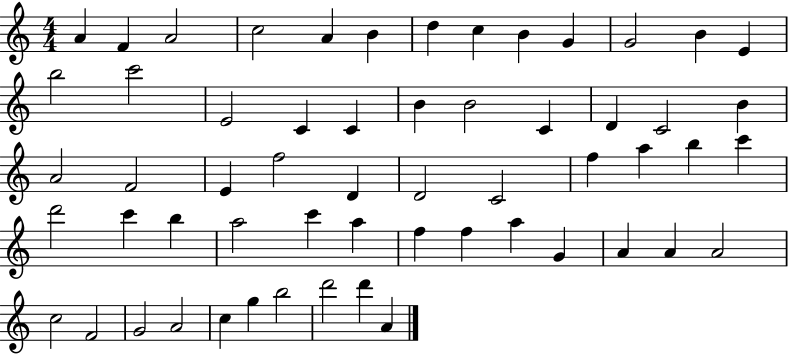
X:1
T:
M:4/4
L:1/8
K:C
A2 F2 A4 | c4 A2 B2 | d2 c2 B2 G2 | G4 B2 E2 |
b4 c'4 | E4 C2 C2 | B2 B4 C2 | D2 C4 B2 |
A4 F4 | E2 f4 D2 | D4 C4 | f2 a2 b2 c'2 |
d'4 c'2 b2 | a4 c'2 a2 | f2 f2 a2 G2 | A2 A2 A4 |
c4 F4 | G4 A4 | c2 g2 b4 | d'4 d'2 A2 |]